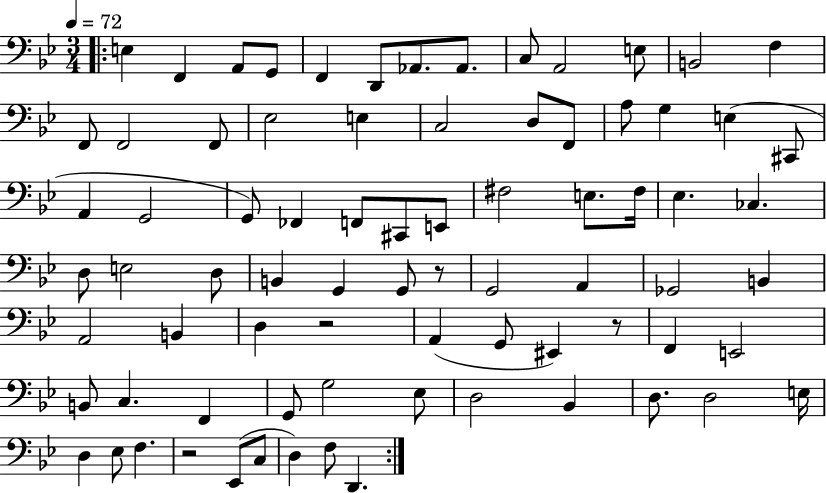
E3/q F2/q A2/e G2/e F2/q D2/e Ab2/e. Ab2/e. C3/e A2/h E3/e B2/h F3/q F2/e F2/h F2/e Eb3/h E3/q C3/h D3/e F2/e A3/e G3/q E3/q C#2/e A2/q G2/h G2/e Fb2/q F2/e C#2/e E2/e F#3/h E3/e. F#3/s Eb3/q. Cb3/q. D3/e E3/h D3/e B2/q G2/q G2/e R/e G2/h A2/q Gb2/h B2/q A2/h B2/q D3/q R/h A2/q G2/e E#2/q R/e F2/q E2/h B2/e C3/q. F2/q G2/e G3/h Eb3/e D3/h Bb2/q D3/e. D3/h E3/s D3/q Eb3/e F3/q. R/h Eb2/e C3/e D3/q F3/e D2/q.